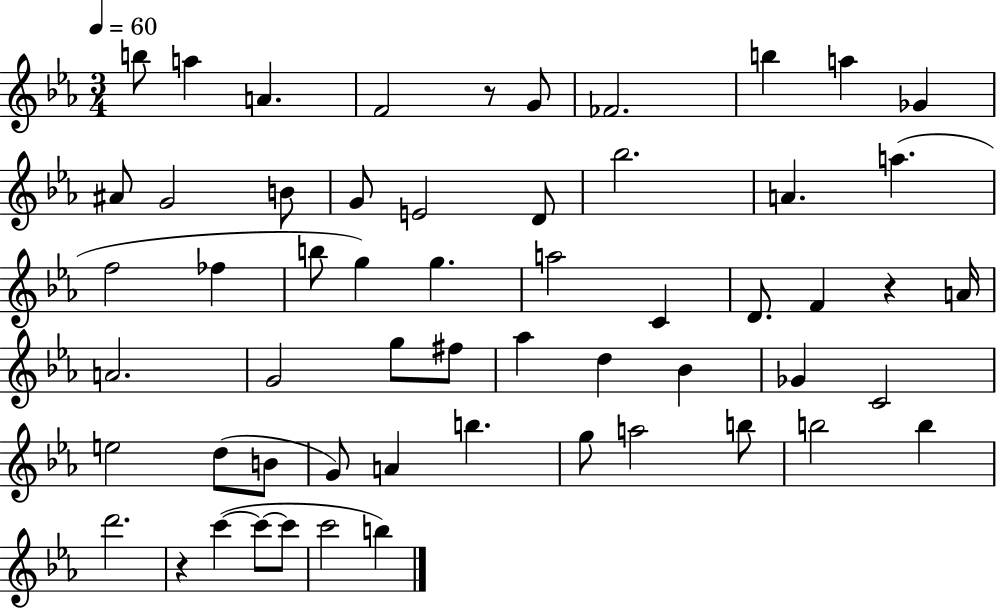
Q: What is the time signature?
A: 3/4